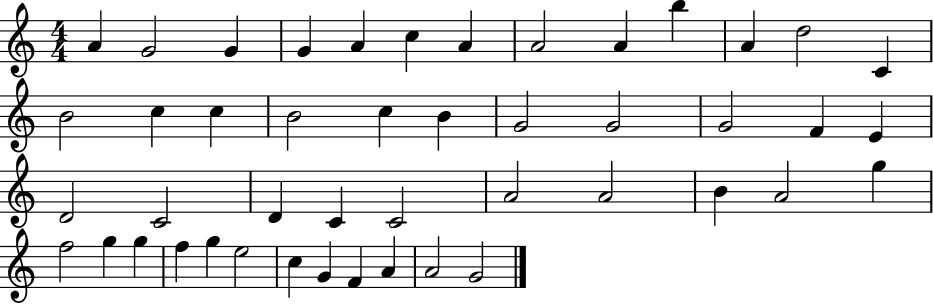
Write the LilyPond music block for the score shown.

{
  \clef treble
  \numericTimeSignature
  \time 4/4
  \key c \major
  a'4 g'2 g'4 | g'4 a'4 c''4 a'4 | a'2 a'4 b''4 | a'4 d''2 c'4 | \break b'2 c''4 c''4 | b'2 c''4 b'4 | g'2 g'2 | g'2 f'4 e'4 | \break d'2 c'2 | d'4 c'4 c'2 | a'2 a'2 | b'4 a'2 g''4 | \break f''2 g''4 g''4 | f''4 g''4 e''2 | c''4 g'4 f'4 a'4 | a'2 g'2 | \break \bar "|."
}